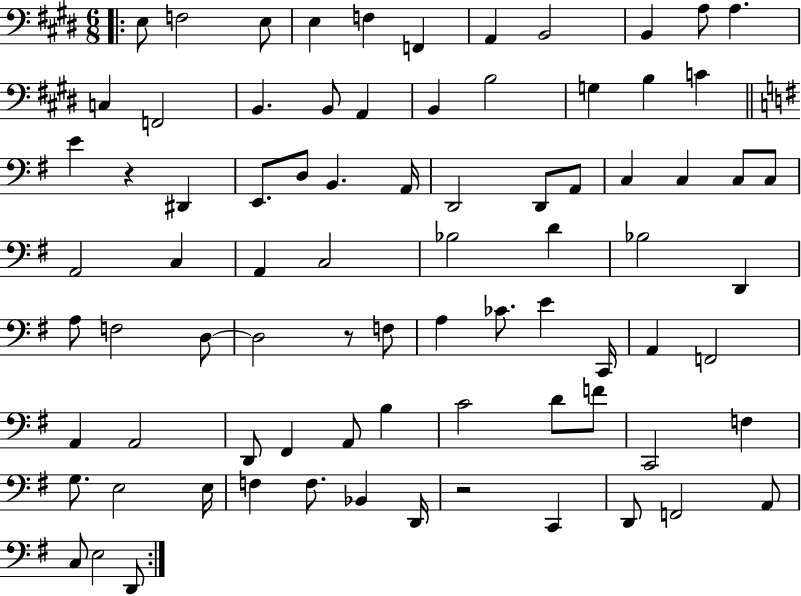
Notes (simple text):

E3/e F3/h E3/e E3/q F3/q F2/q A2/q B2/h B2/q A3/e A3/q. C3/q F2/h B2/q. B2/e A2/q B2/q B3/h G3/q B3/q C4/q E4/q R/q D#2/q E2/e. D3/e B2/q. A2/s D2/h D2/e A2/e C3/q C3/q C3/e C3/e A2/h C3/q A2/q C3/h Bb3/h D4/q Bb3/h D2/q A3/e F3/h D3/e D3/h R/e F3/e A3/q Cb4/e. E4/q C2/s A2/q F2/h A2/q A2/h D2/e F#2/q A2/e B3/q C4/h D4/e F4/e C2/h F3/q G3/e. E3/h E3/s F3/q F3/e. Bb2/q D2/s R/h C2/q D2/e F2/h A2/e C3/e E3/h D2/e